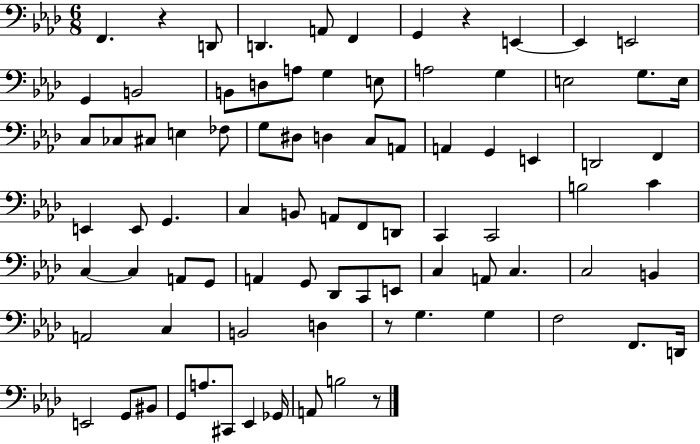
{
  \clef bass
  \numericTimeSignature
  \time 6/8
  \key aes \major
  f,4. r4 d,8 | d,4. a,8 f,4 | g,4 r4 e,4~ | e,4 e,2 | \break g,4 b,2 | b,8 d8 a8 g4 e8 | a2 g4 | e2 g8. e16 | \break c8 ces8 cis8 e4 fes8 | g8 dis8 d4 c8 a,8 | a,4 g,4 e,4 | d,2 f,4 | \break e,4 e,8 g,4. | c4 b,8 a,8 f,8 d,8 | c,4 c,2 | b2 c'4 | \break c4~ c4 a,8 g,8 | a,4 g,8 des,8 c,8 e,8 | c4 a,8 c4. | c2 b,4 | \break a,2 c4 | b,2 d4 | r8 g4. g4 | f2 f,8. d,16 | \break e,2 g,8 bis,8 | g,8 a8. cis,8 ees,4 ges,16 | a,8 b2 r8 | \bar "|."
}